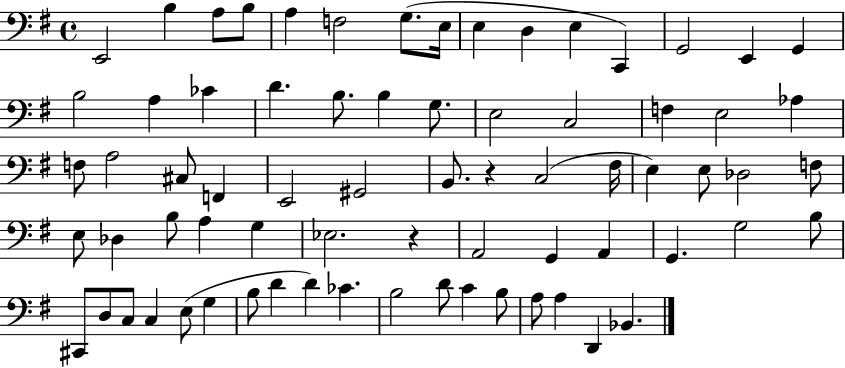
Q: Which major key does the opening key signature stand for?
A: G major